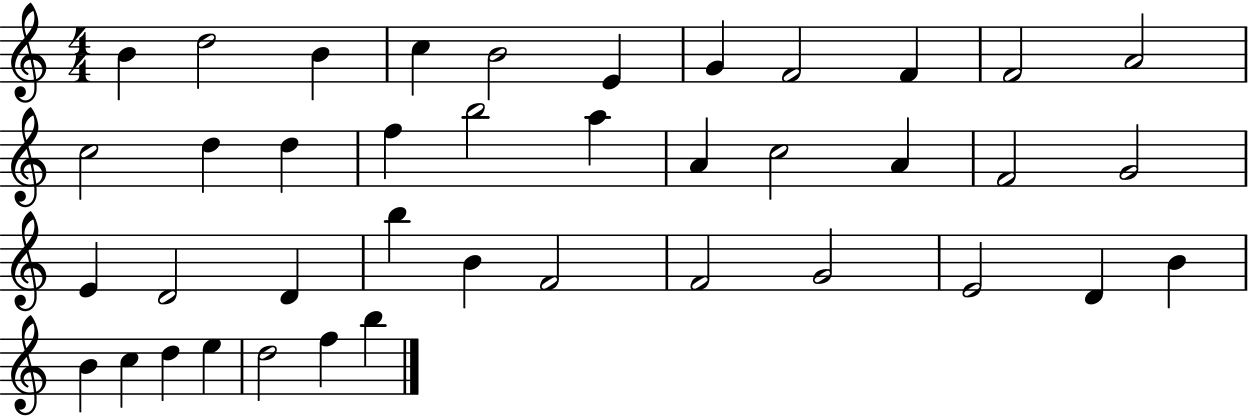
X:1
T:
M:4/4
L:1/8
K:C
B2 d4 B2 | c2 B4 E2 | G2 F4 F2 | F4 A4 |
c4 d2 d2 | f2 b4 a2 | A2 c4 A2 | F4 G4 |
E2 D4 D2 | b2 B2 F4 | F4 G4 | E4 D2 B2 |
B2 c2 d2 e2 | d4 f2 b2 |]